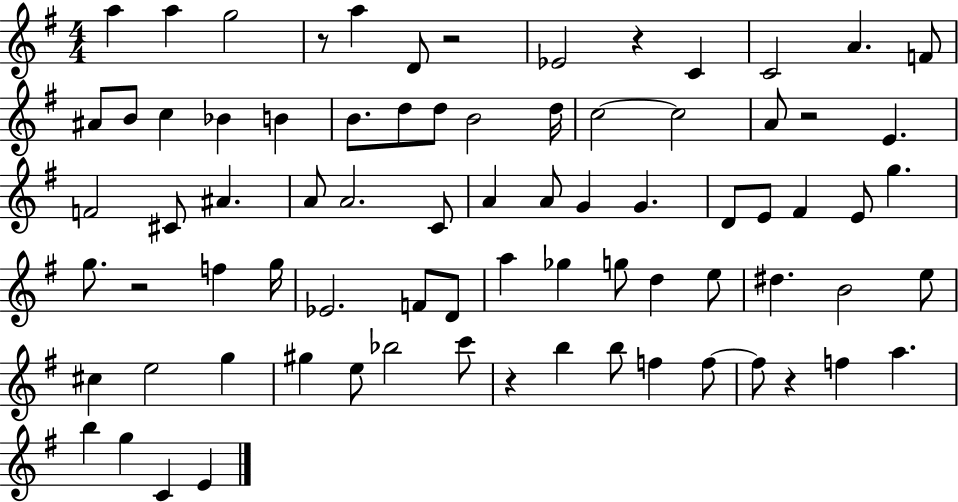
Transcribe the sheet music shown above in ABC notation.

X:1
T:
M:4/4
L:1/8
K:G
a2 a2 g4 | z a2 D z4 | _E4 z2 C2 | C4 A3 =F |
^A B c2 _B2 =B2 | B3/2 d d B4 d/2 | c4- c4 | A z4 E3 |
=F4 ^C ^A3 | A A6 C | A2 A G2 G3 | D E F2 E g3 |
g3/2 z4 =f2 g/2 | _E6 =F D | a2 _g2 =g d2 e | ^d3 B4 e |
^c2 e4 g2 | ^g2 e _b4 c' | z2 b2 b =f2 =f- | =f z2 =f2 a3 |
b2 g2 C2 E2 |]